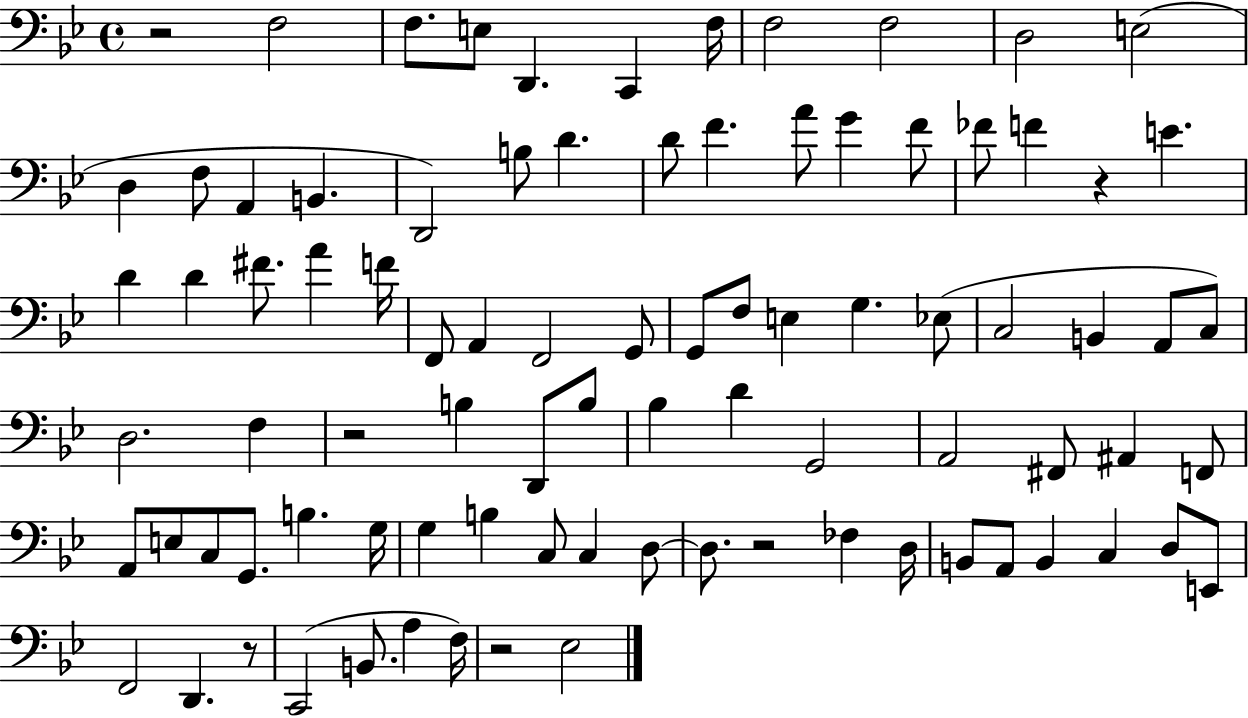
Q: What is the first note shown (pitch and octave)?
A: F3